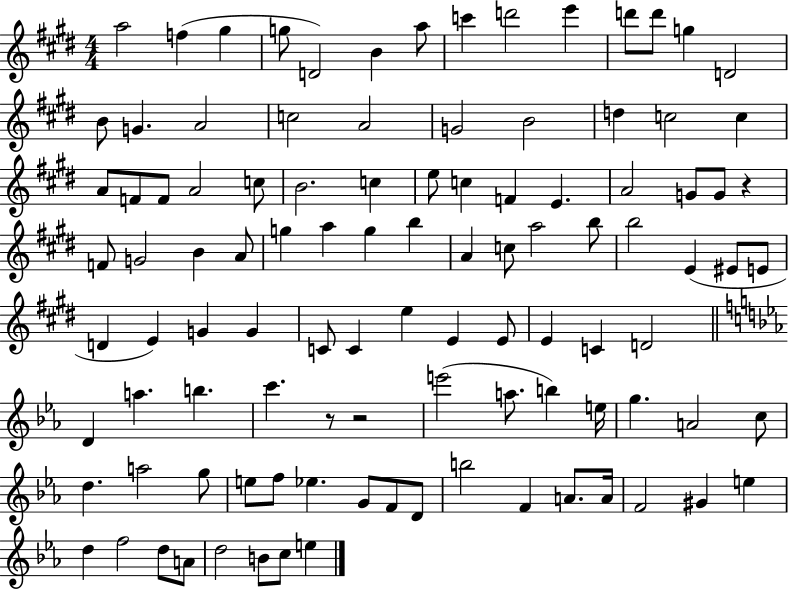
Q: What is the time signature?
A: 4/4